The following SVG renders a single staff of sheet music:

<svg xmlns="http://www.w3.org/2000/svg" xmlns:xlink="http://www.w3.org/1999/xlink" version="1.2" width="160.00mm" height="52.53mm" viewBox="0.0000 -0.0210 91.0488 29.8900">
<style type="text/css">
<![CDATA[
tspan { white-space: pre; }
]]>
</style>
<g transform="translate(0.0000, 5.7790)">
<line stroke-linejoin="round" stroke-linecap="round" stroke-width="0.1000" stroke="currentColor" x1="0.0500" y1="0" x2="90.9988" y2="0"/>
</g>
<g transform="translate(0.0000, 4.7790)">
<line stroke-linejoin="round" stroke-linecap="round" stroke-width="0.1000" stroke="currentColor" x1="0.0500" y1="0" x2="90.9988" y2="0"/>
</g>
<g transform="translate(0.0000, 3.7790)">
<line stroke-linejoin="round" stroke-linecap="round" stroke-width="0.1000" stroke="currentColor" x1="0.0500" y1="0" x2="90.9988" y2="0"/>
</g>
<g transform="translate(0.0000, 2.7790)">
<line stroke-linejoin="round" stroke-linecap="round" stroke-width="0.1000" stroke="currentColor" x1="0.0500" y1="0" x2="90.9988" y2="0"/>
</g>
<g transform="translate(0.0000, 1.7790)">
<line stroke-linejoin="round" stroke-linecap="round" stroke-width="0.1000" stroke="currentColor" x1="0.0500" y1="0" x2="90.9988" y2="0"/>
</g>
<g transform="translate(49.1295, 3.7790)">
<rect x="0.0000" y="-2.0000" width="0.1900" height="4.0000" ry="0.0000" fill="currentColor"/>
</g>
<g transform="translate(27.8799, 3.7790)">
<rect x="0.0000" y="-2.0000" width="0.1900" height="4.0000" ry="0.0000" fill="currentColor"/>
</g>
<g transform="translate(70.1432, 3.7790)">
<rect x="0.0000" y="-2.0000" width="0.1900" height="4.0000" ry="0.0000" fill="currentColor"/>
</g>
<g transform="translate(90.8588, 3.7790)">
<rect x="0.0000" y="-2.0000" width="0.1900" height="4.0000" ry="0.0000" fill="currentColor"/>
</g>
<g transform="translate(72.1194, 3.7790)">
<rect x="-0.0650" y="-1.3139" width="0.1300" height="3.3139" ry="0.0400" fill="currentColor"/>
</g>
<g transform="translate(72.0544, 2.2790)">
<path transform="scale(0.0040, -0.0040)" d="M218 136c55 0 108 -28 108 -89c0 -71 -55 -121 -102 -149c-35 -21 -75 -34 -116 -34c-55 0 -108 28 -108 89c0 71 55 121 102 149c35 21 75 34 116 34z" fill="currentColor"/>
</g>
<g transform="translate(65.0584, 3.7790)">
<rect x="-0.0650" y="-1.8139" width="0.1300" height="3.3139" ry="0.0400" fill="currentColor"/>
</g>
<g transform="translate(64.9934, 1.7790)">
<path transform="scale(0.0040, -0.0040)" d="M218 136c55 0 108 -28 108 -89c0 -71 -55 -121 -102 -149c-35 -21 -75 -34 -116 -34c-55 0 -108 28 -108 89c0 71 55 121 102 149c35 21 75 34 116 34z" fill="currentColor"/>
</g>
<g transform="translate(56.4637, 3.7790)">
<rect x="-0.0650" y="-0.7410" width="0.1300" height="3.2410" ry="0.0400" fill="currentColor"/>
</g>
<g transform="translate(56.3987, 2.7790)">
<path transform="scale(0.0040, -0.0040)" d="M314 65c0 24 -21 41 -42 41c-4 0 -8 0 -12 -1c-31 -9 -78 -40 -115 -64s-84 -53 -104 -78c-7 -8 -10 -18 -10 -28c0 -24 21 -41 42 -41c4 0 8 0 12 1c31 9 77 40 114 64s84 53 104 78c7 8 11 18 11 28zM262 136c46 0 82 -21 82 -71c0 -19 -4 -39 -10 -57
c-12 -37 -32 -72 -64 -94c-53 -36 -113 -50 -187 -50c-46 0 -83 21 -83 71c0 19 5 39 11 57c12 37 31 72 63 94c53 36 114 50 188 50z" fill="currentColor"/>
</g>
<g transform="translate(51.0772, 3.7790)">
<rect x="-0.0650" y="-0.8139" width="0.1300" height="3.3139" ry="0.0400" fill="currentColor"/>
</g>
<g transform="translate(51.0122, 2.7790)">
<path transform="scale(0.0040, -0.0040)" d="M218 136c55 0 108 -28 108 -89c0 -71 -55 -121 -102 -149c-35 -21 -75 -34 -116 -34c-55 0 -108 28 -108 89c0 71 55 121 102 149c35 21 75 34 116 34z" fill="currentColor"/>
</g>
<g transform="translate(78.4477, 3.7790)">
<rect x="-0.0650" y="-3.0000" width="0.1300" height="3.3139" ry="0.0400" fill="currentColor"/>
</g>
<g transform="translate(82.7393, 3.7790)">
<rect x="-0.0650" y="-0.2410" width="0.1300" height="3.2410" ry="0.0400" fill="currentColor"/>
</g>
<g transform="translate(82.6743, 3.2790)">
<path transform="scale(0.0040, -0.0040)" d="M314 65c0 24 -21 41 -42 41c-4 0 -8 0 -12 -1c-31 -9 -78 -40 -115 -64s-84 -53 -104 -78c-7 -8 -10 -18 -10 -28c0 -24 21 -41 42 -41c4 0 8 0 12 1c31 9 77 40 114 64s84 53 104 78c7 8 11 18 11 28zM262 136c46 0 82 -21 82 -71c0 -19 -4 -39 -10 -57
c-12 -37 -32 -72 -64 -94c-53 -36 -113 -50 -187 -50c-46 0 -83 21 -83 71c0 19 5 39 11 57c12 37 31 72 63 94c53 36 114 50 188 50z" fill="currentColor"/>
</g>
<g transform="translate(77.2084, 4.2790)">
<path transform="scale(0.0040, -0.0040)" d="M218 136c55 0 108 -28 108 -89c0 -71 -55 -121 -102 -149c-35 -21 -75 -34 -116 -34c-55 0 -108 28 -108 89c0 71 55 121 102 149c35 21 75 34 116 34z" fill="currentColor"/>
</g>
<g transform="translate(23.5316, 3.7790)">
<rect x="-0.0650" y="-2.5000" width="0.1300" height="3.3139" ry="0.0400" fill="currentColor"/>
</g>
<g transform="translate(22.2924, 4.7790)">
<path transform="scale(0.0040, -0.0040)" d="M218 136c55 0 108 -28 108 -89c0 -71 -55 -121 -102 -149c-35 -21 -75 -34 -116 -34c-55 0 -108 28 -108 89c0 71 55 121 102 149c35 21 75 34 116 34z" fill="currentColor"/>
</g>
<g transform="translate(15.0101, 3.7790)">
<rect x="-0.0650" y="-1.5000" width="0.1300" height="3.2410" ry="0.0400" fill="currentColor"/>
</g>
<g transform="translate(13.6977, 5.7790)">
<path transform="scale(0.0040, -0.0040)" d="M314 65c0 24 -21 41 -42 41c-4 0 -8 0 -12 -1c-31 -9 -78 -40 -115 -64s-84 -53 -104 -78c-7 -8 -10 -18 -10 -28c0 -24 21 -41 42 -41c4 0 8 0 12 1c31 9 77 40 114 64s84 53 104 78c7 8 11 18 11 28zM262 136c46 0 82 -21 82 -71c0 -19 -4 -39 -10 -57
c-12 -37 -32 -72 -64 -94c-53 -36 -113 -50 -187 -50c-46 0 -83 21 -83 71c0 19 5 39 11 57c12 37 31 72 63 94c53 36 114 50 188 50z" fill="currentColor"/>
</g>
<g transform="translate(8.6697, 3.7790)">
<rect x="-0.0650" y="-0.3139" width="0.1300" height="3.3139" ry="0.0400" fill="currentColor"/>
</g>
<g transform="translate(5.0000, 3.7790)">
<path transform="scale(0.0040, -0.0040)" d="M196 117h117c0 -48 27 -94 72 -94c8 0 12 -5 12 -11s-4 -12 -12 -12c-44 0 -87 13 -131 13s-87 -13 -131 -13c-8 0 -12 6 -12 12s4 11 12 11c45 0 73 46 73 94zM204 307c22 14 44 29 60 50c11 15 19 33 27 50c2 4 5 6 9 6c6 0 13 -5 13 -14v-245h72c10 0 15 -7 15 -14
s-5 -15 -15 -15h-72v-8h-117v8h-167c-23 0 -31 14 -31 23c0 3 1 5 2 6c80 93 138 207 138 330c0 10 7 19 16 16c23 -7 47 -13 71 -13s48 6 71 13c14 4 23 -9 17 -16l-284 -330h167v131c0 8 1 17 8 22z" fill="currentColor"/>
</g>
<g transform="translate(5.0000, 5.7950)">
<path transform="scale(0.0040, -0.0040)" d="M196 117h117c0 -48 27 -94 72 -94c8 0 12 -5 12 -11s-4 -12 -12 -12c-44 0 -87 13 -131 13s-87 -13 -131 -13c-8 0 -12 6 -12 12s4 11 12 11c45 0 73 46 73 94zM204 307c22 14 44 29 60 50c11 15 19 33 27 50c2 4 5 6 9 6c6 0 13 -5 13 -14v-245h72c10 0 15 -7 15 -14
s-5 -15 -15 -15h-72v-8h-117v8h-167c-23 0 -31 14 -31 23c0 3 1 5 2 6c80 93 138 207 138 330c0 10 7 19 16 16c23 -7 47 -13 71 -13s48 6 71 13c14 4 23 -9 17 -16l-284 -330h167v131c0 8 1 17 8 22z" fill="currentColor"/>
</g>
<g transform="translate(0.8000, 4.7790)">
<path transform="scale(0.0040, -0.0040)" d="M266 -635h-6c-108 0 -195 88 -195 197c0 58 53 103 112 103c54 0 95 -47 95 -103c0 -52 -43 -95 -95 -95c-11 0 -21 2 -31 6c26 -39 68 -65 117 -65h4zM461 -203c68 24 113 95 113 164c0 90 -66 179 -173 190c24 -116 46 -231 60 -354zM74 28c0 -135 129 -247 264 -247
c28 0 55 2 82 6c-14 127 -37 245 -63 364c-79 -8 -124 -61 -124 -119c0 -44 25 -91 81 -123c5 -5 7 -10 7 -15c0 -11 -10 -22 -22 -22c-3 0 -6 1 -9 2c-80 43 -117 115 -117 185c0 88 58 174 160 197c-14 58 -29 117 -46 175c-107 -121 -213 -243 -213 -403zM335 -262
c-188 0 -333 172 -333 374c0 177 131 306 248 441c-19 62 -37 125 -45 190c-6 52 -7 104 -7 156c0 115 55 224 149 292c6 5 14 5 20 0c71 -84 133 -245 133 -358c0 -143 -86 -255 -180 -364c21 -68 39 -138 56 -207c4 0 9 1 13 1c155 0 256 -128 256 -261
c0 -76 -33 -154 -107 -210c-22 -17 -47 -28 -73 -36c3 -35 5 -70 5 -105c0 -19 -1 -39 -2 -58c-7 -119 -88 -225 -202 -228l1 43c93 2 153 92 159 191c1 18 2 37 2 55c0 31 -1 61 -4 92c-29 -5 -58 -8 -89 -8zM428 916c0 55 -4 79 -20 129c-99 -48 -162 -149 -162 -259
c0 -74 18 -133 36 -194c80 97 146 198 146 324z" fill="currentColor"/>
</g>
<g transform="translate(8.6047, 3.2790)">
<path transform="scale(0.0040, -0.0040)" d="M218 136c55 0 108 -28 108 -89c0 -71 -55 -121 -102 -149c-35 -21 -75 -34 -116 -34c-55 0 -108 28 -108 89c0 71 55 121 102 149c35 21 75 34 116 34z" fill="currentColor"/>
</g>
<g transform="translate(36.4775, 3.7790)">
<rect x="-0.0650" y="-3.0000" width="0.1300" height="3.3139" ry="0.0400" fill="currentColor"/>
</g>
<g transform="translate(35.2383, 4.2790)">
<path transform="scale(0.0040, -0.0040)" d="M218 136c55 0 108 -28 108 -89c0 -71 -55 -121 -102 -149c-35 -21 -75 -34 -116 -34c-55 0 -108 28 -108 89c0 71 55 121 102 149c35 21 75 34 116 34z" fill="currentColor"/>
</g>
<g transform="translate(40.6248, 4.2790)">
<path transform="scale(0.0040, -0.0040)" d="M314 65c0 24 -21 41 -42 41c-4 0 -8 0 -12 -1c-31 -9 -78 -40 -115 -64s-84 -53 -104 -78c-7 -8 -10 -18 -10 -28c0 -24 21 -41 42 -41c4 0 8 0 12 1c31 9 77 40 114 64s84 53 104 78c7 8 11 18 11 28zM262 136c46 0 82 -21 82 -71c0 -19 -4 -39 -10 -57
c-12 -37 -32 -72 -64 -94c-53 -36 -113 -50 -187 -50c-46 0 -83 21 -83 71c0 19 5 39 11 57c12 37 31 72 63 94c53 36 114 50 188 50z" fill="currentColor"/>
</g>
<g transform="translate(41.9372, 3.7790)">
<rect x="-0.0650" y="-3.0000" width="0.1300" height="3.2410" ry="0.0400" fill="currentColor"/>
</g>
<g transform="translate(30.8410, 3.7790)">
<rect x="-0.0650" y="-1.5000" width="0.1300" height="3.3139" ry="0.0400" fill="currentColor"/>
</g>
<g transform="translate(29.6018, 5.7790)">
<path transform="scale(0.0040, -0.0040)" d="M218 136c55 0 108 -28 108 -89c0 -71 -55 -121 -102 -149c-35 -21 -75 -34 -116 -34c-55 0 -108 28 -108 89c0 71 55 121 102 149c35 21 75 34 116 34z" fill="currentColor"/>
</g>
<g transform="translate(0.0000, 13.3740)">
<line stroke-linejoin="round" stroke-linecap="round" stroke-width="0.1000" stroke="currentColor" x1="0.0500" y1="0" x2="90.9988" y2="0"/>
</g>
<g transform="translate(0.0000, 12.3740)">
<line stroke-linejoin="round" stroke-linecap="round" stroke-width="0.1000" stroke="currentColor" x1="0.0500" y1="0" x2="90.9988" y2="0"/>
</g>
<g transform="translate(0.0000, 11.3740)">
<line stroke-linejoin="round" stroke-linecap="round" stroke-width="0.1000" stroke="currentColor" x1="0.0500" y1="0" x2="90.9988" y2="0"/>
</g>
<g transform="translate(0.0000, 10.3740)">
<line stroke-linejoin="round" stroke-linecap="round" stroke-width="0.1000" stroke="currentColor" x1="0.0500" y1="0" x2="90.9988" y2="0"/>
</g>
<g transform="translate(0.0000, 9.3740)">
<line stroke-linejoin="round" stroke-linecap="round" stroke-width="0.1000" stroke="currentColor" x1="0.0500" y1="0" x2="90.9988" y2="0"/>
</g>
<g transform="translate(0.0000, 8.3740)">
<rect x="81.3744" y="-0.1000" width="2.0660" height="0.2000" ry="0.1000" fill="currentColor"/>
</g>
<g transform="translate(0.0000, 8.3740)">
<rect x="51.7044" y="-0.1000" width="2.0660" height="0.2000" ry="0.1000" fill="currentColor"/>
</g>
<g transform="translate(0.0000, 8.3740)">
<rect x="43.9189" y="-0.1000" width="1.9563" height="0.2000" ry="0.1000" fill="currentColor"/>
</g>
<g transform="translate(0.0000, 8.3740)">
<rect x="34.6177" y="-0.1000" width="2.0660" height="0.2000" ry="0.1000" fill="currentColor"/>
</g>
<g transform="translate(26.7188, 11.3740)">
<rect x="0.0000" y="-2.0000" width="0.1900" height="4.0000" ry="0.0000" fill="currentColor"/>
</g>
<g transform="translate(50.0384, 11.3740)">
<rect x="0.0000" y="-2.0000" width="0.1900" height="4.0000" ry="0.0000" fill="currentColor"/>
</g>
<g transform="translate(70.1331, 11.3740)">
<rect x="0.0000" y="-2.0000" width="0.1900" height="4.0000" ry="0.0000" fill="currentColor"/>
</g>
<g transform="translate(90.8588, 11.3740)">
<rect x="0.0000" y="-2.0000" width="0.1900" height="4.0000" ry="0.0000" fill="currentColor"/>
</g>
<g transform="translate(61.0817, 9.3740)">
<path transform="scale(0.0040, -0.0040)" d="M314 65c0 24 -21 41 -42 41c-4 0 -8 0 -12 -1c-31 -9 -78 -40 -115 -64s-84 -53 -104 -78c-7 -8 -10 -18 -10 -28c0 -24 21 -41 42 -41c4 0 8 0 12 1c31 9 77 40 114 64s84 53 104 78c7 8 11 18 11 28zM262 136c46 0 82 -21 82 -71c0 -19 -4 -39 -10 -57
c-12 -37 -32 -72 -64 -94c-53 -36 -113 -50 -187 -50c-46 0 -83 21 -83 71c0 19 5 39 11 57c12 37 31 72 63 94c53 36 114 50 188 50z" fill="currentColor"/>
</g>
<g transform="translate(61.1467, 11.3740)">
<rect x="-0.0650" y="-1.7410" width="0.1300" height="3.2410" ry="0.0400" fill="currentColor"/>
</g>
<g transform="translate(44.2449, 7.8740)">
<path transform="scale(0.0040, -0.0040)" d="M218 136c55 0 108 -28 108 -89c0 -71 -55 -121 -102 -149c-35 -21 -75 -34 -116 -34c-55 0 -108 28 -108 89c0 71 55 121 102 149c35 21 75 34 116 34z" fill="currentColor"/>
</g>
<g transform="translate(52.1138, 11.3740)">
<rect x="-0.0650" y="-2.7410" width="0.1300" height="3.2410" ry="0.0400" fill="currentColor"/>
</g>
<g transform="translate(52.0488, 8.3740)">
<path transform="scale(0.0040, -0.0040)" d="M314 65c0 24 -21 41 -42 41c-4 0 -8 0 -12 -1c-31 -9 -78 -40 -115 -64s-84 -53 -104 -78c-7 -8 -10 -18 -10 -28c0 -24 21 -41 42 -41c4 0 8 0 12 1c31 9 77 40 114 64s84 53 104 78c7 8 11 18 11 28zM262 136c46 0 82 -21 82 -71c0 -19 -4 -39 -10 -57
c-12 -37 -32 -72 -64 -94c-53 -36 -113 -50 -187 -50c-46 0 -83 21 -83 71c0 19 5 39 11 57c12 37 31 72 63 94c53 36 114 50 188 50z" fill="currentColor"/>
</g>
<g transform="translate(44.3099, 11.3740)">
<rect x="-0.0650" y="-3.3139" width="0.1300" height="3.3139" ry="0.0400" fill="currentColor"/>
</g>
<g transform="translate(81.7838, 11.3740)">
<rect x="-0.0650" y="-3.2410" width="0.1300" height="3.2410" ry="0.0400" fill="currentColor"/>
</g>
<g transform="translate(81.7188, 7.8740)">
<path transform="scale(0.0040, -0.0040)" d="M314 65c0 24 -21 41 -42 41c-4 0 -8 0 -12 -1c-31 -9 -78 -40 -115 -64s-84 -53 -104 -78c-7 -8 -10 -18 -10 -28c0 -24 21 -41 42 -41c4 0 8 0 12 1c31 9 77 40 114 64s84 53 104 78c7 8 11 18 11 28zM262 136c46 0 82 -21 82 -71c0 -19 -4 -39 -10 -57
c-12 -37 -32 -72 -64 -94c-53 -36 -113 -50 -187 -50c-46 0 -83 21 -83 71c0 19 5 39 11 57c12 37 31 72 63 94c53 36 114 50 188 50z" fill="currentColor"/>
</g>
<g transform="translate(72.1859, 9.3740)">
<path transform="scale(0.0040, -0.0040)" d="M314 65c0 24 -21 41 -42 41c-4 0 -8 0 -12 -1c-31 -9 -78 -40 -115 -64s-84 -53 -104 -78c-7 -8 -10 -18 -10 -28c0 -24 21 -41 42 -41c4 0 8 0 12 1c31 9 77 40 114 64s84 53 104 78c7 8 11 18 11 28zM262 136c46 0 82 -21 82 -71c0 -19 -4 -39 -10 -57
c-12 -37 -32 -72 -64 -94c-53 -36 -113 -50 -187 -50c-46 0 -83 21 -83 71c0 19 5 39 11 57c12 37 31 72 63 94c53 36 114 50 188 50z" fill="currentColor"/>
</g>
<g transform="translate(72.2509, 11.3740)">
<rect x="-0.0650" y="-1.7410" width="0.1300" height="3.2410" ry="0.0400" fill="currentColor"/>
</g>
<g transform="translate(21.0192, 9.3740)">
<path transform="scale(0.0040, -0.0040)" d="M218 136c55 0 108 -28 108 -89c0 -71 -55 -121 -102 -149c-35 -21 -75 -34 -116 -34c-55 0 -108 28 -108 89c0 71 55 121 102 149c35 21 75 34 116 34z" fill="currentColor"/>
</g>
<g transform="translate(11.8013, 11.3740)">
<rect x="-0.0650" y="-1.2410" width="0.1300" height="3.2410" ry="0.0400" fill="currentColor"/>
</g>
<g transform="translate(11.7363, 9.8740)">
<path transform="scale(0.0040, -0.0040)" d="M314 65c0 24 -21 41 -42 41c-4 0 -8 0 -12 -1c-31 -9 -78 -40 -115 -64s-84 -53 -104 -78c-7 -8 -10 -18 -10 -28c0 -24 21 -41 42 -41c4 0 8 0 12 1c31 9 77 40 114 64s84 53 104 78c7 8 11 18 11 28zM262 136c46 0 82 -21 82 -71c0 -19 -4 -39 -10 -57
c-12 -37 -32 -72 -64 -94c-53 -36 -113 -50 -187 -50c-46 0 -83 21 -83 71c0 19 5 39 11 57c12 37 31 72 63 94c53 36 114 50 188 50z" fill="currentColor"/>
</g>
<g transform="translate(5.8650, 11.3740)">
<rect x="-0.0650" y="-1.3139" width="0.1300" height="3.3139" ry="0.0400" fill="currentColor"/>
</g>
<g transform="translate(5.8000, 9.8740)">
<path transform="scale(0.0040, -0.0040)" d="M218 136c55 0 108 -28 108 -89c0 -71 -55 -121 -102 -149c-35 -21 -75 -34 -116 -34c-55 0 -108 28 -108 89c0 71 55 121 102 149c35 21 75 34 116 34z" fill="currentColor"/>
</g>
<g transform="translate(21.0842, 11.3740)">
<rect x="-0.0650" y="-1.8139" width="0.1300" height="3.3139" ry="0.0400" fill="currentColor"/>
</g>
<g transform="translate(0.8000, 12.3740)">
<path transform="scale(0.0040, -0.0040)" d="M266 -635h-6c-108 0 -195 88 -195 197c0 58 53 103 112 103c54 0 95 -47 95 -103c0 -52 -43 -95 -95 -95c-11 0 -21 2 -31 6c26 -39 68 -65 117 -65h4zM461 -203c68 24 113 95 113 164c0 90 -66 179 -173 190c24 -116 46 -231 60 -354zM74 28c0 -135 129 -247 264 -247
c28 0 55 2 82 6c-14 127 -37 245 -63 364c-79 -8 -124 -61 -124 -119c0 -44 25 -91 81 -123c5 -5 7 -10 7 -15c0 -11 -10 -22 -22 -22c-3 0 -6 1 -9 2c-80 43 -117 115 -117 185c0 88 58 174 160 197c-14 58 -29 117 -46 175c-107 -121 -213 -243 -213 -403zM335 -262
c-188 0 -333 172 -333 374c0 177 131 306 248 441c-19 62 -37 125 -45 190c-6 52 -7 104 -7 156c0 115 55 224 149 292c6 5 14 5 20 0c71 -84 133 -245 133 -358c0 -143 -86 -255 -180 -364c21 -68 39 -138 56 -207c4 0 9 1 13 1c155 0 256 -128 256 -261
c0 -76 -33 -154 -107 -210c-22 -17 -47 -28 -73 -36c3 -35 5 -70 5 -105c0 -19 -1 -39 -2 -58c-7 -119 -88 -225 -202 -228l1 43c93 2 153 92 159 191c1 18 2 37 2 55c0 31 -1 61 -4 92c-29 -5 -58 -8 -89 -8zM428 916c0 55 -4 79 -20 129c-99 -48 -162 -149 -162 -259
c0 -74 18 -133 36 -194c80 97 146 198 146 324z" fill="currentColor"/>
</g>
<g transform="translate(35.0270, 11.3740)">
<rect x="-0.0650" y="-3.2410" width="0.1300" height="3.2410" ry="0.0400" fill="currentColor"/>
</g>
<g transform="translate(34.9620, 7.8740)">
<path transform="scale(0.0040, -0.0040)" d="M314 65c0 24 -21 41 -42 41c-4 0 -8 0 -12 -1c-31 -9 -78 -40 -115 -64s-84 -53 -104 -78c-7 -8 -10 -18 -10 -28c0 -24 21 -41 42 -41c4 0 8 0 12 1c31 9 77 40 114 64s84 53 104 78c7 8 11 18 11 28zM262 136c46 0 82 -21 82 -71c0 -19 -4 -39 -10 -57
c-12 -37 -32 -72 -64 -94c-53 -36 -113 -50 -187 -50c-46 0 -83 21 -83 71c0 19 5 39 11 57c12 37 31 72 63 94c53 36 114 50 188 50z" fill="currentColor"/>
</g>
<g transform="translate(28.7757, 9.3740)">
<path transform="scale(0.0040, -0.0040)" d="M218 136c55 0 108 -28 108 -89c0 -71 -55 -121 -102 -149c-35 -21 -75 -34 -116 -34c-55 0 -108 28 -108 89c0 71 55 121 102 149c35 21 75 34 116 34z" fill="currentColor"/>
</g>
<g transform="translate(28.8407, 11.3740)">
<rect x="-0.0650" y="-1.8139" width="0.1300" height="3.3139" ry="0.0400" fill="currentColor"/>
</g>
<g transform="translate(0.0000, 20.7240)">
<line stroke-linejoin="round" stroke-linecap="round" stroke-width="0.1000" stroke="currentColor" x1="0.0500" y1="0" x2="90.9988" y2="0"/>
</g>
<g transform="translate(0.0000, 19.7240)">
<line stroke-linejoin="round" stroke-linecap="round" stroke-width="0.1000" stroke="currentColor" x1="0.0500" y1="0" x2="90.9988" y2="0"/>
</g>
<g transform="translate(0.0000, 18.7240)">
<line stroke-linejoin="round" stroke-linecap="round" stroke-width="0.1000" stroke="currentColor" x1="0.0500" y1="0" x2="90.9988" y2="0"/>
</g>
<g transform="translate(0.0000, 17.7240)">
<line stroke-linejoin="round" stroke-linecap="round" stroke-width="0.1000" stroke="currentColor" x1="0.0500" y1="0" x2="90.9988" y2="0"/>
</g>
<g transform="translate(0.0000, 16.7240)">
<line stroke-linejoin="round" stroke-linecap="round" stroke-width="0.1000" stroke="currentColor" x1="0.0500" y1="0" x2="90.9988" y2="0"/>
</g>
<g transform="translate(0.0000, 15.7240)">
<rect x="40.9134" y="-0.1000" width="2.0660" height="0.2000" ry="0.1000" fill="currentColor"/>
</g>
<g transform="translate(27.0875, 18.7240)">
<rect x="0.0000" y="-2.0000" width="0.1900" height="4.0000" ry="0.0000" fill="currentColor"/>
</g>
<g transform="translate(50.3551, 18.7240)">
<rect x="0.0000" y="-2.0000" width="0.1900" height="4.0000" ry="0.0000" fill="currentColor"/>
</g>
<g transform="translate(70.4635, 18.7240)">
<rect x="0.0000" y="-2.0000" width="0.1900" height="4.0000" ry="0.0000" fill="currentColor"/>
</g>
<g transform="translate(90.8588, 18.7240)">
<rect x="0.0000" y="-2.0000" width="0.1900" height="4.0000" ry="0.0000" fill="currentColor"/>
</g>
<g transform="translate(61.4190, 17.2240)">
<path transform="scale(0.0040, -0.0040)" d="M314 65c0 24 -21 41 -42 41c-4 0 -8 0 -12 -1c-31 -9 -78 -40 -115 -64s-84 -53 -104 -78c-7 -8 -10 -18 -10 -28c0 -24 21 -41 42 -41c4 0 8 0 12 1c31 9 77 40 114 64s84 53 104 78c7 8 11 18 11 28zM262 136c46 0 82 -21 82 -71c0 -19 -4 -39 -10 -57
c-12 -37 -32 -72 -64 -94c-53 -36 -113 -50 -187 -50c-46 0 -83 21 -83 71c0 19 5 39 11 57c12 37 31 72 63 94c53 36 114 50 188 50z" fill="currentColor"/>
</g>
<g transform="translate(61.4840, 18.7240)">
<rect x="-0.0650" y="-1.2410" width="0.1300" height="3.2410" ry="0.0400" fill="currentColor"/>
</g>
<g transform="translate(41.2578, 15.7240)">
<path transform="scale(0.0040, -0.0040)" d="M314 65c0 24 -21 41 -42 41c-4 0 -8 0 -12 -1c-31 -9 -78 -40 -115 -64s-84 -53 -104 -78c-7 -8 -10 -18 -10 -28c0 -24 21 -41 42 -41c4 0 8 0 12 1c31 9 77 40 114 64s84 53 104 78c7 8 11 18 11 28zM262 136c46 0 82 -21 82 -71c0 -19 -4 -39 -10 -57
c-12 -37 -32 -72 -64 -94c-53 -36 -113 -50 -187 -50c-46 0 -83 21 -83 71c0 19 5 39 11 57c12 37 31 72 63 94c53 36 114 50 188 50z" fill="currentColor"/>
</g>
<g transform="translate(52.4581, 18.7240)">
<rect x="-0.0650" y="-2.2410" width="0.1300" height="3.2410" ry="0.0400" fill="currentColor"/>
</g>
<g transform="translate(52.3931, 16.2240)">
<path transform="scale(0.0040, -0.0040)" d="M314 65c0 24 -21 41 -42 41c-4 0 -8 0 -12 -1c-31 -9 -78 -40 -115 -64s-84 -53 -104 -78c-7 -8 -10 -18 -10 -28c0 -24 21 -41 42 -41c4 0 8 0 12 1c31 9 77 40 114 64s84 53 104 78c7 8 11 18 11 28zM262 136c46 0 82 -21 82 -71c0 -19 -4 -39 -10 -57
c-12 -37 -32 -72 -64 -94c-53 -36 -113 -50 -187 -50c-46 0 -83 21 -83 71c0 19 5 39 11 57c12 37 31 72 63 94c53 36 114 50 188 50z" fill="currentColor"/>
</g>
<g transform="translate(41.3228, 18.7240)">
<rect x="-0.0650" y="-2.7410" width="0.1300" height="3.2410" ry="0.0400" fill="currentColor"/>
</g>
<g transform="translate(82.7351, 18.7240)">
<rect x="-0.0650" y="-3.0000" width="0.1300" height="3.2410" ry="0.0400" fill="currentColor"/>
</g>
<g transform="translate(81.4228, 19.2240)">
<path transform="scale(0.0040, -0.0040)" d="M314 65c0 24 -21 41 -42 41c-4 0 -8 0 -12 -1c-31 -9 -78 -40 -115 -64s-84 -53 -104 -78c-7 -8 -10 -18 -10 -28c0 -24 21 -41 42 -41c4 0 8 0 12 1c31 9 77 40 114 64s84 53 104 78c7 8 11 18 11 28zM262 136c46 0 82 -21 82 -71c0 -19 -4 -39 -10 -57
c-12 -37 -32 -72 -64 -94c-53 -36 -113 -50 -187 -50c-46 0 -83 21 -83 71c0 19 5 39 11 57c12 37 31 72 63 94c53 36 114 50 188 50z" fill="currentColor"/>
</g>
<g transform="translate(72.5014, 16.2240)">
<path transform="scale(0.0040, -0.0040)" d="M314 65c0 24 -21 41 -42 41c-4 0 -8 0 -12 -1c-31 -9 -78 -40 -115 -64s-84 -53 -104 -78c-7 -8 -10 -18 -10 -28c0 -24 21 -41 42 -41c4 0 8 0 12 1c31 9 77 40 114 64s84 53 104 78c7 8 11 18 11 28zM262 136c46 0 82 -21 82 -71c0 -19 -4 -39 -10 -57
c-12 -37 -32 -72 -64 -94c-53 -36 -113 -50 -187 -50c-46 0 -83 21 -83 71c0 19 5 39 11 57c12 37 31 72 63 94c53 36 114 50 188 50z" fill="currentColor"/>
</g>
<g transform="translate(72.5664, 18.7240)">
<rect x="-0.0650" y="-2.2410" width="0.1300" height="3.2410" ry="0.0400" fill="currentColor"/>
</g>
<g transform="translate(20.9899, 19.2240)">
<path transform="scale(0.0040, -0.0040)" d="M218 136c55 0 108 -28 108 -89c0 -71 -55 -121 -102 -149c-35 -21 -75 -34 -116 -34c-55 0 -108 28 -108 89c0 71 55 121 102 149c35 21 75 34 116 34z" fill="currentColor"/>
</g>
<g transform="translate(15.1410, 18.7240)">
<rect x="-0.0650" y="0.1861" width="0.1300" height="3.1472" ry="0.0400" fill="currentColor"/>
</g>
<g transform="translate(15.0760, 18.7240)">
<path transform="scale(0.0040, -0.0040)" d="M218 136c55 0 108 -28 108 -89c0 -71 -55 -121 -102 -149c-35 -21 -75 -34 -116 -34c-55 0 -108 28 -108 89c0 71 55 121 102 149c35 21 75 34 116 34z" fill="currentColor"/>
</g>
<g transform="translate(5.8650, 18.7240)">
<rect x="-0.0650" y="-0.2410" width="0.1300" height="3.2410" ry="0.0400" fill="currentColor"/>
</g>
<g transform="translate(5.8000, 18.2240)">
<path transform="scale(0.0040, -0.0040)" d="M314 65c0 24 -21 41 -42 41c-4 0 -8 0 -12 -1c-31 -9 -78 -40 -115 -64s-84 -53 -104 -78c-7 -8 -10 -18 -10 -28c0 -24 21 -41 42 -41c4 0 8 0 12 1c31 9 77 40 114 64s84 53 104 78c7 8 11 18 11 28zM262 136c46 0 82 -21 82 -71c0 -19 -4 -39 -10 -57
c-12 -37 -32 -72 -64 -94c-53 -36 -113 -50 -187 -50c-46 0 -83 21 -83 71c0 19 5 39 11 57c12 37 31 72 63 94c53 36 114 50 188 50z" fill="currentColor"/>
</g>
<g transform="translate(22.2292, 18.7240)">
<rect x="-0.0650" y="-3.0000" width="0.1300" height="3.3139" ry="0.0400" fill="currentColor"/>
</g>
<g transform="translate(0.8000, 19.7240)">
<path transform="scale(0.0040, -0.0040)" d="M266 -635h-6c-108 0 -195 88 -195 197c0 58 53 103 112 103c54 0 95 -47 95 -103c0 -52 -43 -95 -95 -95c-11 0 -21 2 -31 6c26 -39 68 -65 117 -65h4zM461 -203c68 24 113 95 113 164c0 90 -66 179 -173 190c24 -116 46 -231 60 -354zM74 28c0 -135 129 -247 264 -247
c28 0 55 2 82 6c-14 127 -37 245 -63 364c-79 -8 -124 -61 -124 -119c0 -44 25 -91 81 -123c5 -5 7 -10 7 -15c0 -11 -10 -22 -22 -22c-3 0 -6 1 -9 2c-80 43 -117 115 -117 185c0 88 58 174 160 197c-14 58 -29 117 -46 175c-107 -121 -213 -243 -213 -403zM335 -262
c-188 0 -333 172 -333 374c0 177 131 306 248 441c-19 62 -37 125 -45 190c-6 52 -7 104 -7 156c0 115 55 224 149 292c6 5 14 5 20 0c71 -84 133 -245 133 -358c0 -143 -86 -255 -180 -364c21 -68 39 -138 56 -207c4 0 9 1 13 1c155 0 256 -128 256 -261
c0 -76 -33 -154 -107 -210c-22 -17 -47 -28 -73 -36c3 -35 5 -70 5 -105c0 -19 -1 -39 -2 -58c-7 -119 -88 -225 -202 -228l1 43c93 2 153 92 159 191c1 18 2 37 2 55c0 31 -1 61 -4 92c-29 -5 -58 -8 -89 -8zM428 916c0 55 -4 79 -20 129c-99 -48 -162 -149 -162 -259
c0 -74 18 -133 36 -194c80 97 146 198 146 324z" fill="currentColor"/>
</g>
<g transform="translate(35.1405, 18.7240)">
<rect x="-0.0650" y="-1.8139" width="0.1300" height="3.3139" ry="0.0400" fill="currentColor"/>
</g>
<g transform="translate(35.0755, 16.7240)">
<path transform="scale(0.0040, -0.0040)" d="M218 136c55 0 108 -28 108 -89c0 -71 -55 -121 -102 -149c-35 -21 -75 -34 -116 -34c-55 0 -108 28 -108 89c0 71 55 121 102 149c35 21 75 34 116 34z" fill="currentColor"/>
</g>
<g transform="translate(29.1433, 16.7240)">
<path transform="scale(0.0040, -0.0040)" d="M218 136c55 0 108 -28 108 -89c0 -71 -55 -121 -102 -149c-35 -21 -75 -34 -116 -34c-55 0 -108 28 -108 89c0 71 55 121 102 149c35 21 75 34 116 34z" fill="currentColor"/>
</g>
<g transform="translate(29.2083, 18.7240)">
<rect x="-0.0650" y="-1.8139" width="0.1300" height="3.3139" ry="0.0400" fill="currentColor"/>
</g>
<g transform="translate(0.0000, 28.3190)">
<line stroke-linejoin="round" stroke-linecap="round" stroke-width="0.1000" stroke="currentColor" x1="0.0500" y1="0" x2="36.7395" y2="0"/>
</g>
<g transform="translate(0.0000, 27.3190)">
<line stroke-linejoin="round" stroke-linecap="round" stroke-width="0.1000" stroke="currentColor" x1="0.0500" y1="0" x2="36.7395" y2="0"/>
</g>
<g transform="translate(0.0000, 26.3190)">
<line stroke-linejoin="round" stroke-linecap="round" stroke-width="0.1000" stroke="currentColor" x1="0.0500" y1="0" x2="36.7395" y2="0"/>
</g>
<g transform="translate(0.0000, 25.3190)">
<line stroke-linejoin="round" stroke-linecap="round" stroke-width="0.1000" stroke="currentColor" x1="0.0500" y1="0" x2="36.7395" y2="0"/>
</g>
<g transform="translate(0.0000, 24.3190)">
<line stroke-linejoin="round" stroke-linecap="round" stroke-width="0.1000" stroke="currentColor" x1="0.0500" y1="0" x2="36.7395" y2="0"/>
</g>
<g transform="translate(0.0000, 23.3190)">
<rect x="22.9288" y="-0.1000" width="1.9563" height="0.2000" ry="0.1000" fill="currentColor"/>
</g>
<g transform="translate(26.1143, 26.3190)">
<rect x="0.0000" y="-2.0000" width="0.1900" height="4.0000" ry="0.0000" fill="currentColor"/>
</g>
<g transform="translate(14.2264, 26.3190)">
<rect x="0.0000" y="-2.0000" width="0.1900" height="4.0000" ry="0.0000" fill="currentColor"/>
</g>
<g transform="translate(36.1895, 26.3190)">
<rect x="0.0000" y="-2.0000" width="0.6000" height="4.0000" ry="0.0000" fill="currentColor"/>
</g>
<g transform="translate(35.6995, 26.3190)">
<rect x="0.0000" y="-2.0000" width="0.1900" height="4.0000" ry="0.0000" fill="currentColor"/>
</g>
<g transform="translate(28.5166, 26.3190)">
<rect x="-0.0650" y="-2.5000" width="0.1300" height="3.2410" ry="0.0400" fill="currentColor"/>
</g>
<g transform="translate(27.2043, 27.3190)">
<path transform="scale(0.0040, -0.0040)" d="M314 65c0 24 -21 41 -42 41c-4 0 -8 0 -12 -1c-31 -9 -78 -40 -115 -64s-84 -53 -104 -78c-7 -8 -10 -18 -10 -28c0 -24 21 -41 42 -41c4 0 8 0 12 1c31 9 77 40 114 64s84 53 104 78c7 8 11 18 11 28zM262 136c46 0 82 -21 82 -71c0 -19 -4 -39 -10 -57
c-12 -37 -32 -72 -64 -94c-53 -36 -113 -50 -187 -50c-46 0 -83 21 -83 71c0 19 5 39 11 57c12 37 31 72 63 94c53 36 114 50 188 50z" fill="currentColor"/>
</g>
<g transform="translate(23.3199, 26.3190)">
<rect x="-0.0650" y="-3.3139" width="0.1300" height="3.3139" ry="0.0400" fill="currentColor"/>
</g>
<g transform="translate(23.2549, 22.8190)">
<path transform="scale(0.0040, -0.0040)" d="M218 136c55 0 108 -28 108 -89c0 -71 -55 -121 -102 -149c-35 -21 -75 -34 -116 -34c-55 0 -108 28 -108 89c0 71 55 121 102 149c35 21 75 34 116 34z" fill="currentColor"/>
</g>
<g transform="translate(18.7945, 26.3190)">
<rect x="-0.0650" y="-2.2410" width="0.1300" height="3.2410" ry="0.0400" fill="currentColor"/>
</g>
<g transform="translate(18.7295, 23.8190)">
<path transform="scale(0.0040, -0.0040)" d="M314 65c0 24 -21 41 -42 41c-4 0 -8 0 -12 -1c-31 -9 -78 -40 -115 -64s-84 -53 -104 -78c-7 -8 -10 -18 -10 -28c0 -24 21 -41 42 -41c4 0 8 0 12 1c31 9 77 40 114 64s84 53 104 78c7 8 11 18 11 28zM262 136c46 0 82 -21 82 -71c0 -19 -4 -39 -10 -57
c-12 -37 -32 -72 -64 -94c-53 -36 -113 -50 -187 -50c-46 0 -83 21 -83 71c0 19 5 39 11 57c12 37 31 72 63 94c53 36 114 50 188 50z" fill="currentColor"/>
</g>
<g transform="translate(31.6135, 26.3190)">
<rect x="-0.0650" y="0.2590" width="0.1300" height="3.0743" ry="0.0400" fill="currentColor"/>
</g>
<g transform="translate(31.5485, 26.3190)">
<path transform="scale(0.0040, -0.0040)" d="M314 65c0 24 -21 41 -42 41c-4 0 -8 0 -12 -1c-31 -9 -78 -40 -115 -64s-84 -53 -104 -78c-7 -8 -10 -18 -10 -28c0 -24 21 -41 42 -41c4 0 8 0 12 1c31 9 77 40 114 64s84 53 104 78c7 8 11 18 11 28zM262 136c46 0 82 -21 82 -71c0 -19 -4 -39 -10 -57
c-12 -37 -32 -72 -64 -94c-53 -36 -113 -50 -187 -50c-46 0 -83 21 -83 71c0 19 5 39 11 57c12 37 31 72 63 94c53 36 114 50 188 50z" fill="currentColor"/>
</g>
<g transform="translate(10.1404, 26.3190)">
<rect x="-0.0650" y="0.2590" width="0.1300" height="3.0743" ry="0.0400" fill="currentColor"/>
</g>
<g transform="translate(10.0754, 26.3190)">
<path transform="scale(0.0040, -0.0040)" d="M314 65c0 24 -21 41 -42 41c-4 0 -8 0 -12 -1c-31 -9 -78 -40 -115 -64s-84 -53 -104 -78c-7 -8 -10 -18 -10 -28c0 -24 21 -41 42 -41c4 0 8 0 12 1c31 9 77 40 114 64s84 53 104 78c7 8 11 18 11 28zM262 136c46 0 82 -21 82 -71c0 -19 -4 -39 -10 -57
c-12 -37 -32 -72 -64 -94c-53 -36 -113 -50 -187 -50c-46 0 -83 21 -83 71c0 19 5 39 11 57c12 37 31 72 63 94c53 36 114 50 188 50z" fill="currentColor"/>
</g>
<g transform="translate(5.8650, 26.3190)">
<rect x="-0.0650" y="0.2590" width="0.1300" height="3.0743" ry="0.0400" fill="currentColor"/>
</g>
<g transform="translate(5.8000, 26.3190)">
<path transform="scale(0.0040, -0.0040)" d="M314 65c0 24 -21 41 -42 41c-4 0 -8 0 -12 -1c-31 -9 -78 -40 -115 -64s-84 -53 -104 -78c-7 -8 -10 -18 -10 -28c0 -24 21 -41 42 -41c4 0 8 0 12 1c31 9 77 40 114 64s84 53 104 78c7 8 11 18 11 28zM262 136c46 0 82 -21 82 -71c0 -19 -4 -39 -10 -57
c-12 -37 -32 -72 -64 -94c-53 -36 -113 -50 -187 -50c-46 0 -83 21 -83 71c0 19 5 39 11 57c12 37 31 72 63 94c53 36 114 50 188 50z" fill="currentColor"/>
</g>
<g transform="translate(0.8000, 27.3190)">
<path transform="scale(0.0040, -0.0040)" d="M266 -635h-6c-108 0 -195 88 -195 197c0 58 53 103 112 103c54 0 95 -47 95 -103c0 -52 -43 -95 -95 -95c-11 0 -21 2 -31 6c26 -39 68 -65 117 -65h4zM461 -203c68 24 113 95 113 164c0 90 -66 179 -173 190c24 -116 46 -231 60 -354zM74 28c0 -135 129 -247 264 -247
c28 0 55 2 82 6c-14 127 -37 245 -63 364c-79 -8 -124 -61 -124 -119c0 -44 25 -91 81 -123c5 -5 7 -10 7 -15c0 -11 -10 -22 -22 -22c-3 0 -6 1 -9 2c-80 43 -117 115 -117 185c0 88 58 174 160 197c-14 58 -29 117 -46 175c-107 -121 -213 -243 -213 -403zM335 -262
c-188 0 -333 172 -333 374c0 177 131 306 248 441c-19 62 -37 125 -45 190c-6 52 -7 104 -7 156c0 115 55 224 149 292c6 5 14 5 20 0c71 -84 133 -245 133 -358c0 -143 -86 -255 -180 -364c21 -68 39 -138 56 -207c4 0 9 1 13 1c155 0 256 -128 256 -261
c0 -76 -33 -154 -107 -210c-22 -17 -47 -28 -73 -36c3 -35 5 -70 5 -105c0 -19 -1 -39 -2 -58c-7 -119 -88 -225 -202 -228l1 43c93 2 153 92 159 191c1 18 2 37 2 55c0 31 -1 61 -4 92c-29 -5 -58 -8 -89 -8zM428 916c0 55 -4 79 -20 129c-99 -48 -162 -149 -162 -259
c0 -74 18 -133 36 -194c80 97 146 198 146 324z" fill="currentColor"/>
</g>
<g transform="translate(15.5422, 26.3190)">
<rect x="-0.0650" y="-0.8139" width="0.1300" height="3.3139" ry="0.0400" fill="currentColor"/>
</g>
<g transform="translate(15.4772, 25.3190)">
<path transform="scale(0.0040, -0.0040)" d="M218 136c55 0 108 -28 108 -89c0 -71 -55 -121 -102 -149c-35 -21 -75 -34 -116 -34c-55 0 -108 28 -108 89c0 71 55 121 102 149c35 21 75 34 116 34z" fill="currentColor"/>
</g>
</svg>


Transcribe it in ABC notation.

X:1
T:
M:4/4
L:1/8
K:C
c2 E4 G2 | E2 A2 A4 | d2 d4 f2 | e2 A2 c4 |
e2 e4 f2 | f2 b4 b2 | a4 f4 | f4 b4 |
c4 B2 A2 | f2 f2 a4 | g4 e4 | g4 A4 |
B4 B4 | d2 g4 b2 | G4 B4 |]